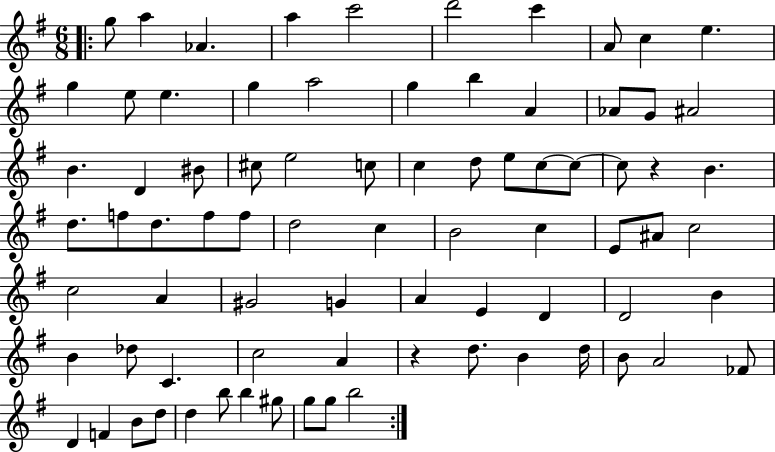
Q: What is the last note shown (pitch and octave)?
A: B5